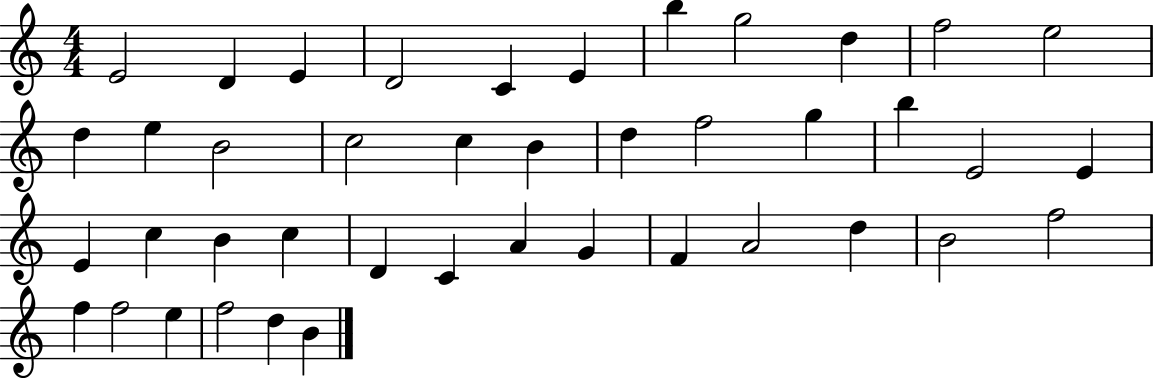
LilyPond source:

{
  \clef treble
  \numericTimeSignature
  \time 4/4
  \key c \major
  e'2 d'4 e'4 | d'2 c'4 e'4 | b''4 g''2 d''4 | f''2 e''2 | \break d''4 e''4 b'2 | c''2 c''4 b'4 | d''4 f''2 g''4 | b''4 e'2 e'4 | \break e'4 c''4 b'4 c''4 | d'4 c'4 a'4 g'4 | f'4 a'2 d''4 | b'2 f''2 | \break f''4 f''2 e''4 | f''2 d''4 b'4 | \bar "|."
}